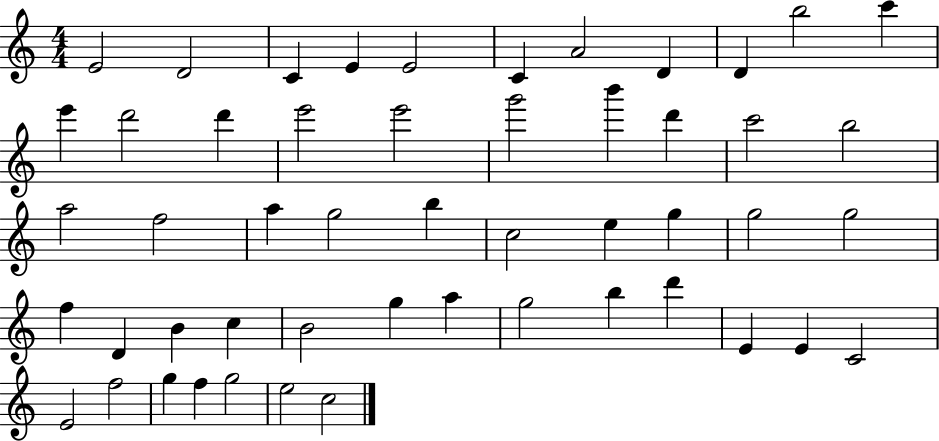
X:1
T:
M:4/4
L:1/8
K:C
E4 D4 | C2 E2 E4 | C2 A4 D2 | D2 b4 c'2 |
e'2 d'4 d'2 | e'4 e'4 | g'4 b'2 d'2 | c'4 b4 |
a4 f4 | a2 g4 b2 | c4 e2 g2 | g4 g4 |
f2 D2 B2 c2 | B4 g2 a2 | g4 b2 d'2 | E2 E2 C4 |
E4 f4 | g2 f2 g4 | e4 c4 |]